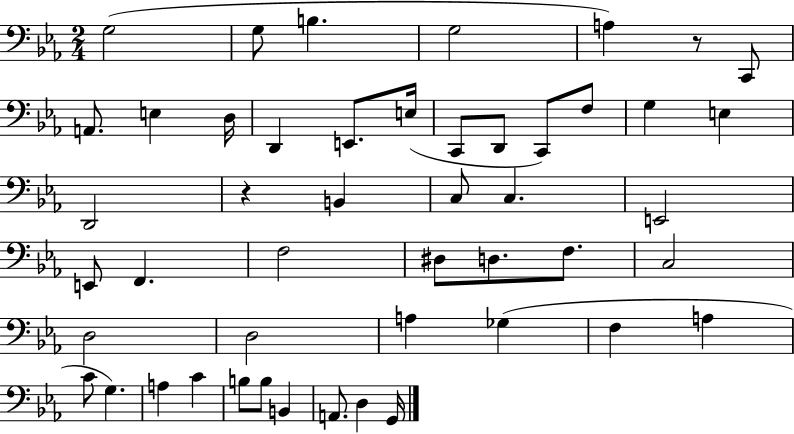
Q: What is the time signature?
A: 2/4